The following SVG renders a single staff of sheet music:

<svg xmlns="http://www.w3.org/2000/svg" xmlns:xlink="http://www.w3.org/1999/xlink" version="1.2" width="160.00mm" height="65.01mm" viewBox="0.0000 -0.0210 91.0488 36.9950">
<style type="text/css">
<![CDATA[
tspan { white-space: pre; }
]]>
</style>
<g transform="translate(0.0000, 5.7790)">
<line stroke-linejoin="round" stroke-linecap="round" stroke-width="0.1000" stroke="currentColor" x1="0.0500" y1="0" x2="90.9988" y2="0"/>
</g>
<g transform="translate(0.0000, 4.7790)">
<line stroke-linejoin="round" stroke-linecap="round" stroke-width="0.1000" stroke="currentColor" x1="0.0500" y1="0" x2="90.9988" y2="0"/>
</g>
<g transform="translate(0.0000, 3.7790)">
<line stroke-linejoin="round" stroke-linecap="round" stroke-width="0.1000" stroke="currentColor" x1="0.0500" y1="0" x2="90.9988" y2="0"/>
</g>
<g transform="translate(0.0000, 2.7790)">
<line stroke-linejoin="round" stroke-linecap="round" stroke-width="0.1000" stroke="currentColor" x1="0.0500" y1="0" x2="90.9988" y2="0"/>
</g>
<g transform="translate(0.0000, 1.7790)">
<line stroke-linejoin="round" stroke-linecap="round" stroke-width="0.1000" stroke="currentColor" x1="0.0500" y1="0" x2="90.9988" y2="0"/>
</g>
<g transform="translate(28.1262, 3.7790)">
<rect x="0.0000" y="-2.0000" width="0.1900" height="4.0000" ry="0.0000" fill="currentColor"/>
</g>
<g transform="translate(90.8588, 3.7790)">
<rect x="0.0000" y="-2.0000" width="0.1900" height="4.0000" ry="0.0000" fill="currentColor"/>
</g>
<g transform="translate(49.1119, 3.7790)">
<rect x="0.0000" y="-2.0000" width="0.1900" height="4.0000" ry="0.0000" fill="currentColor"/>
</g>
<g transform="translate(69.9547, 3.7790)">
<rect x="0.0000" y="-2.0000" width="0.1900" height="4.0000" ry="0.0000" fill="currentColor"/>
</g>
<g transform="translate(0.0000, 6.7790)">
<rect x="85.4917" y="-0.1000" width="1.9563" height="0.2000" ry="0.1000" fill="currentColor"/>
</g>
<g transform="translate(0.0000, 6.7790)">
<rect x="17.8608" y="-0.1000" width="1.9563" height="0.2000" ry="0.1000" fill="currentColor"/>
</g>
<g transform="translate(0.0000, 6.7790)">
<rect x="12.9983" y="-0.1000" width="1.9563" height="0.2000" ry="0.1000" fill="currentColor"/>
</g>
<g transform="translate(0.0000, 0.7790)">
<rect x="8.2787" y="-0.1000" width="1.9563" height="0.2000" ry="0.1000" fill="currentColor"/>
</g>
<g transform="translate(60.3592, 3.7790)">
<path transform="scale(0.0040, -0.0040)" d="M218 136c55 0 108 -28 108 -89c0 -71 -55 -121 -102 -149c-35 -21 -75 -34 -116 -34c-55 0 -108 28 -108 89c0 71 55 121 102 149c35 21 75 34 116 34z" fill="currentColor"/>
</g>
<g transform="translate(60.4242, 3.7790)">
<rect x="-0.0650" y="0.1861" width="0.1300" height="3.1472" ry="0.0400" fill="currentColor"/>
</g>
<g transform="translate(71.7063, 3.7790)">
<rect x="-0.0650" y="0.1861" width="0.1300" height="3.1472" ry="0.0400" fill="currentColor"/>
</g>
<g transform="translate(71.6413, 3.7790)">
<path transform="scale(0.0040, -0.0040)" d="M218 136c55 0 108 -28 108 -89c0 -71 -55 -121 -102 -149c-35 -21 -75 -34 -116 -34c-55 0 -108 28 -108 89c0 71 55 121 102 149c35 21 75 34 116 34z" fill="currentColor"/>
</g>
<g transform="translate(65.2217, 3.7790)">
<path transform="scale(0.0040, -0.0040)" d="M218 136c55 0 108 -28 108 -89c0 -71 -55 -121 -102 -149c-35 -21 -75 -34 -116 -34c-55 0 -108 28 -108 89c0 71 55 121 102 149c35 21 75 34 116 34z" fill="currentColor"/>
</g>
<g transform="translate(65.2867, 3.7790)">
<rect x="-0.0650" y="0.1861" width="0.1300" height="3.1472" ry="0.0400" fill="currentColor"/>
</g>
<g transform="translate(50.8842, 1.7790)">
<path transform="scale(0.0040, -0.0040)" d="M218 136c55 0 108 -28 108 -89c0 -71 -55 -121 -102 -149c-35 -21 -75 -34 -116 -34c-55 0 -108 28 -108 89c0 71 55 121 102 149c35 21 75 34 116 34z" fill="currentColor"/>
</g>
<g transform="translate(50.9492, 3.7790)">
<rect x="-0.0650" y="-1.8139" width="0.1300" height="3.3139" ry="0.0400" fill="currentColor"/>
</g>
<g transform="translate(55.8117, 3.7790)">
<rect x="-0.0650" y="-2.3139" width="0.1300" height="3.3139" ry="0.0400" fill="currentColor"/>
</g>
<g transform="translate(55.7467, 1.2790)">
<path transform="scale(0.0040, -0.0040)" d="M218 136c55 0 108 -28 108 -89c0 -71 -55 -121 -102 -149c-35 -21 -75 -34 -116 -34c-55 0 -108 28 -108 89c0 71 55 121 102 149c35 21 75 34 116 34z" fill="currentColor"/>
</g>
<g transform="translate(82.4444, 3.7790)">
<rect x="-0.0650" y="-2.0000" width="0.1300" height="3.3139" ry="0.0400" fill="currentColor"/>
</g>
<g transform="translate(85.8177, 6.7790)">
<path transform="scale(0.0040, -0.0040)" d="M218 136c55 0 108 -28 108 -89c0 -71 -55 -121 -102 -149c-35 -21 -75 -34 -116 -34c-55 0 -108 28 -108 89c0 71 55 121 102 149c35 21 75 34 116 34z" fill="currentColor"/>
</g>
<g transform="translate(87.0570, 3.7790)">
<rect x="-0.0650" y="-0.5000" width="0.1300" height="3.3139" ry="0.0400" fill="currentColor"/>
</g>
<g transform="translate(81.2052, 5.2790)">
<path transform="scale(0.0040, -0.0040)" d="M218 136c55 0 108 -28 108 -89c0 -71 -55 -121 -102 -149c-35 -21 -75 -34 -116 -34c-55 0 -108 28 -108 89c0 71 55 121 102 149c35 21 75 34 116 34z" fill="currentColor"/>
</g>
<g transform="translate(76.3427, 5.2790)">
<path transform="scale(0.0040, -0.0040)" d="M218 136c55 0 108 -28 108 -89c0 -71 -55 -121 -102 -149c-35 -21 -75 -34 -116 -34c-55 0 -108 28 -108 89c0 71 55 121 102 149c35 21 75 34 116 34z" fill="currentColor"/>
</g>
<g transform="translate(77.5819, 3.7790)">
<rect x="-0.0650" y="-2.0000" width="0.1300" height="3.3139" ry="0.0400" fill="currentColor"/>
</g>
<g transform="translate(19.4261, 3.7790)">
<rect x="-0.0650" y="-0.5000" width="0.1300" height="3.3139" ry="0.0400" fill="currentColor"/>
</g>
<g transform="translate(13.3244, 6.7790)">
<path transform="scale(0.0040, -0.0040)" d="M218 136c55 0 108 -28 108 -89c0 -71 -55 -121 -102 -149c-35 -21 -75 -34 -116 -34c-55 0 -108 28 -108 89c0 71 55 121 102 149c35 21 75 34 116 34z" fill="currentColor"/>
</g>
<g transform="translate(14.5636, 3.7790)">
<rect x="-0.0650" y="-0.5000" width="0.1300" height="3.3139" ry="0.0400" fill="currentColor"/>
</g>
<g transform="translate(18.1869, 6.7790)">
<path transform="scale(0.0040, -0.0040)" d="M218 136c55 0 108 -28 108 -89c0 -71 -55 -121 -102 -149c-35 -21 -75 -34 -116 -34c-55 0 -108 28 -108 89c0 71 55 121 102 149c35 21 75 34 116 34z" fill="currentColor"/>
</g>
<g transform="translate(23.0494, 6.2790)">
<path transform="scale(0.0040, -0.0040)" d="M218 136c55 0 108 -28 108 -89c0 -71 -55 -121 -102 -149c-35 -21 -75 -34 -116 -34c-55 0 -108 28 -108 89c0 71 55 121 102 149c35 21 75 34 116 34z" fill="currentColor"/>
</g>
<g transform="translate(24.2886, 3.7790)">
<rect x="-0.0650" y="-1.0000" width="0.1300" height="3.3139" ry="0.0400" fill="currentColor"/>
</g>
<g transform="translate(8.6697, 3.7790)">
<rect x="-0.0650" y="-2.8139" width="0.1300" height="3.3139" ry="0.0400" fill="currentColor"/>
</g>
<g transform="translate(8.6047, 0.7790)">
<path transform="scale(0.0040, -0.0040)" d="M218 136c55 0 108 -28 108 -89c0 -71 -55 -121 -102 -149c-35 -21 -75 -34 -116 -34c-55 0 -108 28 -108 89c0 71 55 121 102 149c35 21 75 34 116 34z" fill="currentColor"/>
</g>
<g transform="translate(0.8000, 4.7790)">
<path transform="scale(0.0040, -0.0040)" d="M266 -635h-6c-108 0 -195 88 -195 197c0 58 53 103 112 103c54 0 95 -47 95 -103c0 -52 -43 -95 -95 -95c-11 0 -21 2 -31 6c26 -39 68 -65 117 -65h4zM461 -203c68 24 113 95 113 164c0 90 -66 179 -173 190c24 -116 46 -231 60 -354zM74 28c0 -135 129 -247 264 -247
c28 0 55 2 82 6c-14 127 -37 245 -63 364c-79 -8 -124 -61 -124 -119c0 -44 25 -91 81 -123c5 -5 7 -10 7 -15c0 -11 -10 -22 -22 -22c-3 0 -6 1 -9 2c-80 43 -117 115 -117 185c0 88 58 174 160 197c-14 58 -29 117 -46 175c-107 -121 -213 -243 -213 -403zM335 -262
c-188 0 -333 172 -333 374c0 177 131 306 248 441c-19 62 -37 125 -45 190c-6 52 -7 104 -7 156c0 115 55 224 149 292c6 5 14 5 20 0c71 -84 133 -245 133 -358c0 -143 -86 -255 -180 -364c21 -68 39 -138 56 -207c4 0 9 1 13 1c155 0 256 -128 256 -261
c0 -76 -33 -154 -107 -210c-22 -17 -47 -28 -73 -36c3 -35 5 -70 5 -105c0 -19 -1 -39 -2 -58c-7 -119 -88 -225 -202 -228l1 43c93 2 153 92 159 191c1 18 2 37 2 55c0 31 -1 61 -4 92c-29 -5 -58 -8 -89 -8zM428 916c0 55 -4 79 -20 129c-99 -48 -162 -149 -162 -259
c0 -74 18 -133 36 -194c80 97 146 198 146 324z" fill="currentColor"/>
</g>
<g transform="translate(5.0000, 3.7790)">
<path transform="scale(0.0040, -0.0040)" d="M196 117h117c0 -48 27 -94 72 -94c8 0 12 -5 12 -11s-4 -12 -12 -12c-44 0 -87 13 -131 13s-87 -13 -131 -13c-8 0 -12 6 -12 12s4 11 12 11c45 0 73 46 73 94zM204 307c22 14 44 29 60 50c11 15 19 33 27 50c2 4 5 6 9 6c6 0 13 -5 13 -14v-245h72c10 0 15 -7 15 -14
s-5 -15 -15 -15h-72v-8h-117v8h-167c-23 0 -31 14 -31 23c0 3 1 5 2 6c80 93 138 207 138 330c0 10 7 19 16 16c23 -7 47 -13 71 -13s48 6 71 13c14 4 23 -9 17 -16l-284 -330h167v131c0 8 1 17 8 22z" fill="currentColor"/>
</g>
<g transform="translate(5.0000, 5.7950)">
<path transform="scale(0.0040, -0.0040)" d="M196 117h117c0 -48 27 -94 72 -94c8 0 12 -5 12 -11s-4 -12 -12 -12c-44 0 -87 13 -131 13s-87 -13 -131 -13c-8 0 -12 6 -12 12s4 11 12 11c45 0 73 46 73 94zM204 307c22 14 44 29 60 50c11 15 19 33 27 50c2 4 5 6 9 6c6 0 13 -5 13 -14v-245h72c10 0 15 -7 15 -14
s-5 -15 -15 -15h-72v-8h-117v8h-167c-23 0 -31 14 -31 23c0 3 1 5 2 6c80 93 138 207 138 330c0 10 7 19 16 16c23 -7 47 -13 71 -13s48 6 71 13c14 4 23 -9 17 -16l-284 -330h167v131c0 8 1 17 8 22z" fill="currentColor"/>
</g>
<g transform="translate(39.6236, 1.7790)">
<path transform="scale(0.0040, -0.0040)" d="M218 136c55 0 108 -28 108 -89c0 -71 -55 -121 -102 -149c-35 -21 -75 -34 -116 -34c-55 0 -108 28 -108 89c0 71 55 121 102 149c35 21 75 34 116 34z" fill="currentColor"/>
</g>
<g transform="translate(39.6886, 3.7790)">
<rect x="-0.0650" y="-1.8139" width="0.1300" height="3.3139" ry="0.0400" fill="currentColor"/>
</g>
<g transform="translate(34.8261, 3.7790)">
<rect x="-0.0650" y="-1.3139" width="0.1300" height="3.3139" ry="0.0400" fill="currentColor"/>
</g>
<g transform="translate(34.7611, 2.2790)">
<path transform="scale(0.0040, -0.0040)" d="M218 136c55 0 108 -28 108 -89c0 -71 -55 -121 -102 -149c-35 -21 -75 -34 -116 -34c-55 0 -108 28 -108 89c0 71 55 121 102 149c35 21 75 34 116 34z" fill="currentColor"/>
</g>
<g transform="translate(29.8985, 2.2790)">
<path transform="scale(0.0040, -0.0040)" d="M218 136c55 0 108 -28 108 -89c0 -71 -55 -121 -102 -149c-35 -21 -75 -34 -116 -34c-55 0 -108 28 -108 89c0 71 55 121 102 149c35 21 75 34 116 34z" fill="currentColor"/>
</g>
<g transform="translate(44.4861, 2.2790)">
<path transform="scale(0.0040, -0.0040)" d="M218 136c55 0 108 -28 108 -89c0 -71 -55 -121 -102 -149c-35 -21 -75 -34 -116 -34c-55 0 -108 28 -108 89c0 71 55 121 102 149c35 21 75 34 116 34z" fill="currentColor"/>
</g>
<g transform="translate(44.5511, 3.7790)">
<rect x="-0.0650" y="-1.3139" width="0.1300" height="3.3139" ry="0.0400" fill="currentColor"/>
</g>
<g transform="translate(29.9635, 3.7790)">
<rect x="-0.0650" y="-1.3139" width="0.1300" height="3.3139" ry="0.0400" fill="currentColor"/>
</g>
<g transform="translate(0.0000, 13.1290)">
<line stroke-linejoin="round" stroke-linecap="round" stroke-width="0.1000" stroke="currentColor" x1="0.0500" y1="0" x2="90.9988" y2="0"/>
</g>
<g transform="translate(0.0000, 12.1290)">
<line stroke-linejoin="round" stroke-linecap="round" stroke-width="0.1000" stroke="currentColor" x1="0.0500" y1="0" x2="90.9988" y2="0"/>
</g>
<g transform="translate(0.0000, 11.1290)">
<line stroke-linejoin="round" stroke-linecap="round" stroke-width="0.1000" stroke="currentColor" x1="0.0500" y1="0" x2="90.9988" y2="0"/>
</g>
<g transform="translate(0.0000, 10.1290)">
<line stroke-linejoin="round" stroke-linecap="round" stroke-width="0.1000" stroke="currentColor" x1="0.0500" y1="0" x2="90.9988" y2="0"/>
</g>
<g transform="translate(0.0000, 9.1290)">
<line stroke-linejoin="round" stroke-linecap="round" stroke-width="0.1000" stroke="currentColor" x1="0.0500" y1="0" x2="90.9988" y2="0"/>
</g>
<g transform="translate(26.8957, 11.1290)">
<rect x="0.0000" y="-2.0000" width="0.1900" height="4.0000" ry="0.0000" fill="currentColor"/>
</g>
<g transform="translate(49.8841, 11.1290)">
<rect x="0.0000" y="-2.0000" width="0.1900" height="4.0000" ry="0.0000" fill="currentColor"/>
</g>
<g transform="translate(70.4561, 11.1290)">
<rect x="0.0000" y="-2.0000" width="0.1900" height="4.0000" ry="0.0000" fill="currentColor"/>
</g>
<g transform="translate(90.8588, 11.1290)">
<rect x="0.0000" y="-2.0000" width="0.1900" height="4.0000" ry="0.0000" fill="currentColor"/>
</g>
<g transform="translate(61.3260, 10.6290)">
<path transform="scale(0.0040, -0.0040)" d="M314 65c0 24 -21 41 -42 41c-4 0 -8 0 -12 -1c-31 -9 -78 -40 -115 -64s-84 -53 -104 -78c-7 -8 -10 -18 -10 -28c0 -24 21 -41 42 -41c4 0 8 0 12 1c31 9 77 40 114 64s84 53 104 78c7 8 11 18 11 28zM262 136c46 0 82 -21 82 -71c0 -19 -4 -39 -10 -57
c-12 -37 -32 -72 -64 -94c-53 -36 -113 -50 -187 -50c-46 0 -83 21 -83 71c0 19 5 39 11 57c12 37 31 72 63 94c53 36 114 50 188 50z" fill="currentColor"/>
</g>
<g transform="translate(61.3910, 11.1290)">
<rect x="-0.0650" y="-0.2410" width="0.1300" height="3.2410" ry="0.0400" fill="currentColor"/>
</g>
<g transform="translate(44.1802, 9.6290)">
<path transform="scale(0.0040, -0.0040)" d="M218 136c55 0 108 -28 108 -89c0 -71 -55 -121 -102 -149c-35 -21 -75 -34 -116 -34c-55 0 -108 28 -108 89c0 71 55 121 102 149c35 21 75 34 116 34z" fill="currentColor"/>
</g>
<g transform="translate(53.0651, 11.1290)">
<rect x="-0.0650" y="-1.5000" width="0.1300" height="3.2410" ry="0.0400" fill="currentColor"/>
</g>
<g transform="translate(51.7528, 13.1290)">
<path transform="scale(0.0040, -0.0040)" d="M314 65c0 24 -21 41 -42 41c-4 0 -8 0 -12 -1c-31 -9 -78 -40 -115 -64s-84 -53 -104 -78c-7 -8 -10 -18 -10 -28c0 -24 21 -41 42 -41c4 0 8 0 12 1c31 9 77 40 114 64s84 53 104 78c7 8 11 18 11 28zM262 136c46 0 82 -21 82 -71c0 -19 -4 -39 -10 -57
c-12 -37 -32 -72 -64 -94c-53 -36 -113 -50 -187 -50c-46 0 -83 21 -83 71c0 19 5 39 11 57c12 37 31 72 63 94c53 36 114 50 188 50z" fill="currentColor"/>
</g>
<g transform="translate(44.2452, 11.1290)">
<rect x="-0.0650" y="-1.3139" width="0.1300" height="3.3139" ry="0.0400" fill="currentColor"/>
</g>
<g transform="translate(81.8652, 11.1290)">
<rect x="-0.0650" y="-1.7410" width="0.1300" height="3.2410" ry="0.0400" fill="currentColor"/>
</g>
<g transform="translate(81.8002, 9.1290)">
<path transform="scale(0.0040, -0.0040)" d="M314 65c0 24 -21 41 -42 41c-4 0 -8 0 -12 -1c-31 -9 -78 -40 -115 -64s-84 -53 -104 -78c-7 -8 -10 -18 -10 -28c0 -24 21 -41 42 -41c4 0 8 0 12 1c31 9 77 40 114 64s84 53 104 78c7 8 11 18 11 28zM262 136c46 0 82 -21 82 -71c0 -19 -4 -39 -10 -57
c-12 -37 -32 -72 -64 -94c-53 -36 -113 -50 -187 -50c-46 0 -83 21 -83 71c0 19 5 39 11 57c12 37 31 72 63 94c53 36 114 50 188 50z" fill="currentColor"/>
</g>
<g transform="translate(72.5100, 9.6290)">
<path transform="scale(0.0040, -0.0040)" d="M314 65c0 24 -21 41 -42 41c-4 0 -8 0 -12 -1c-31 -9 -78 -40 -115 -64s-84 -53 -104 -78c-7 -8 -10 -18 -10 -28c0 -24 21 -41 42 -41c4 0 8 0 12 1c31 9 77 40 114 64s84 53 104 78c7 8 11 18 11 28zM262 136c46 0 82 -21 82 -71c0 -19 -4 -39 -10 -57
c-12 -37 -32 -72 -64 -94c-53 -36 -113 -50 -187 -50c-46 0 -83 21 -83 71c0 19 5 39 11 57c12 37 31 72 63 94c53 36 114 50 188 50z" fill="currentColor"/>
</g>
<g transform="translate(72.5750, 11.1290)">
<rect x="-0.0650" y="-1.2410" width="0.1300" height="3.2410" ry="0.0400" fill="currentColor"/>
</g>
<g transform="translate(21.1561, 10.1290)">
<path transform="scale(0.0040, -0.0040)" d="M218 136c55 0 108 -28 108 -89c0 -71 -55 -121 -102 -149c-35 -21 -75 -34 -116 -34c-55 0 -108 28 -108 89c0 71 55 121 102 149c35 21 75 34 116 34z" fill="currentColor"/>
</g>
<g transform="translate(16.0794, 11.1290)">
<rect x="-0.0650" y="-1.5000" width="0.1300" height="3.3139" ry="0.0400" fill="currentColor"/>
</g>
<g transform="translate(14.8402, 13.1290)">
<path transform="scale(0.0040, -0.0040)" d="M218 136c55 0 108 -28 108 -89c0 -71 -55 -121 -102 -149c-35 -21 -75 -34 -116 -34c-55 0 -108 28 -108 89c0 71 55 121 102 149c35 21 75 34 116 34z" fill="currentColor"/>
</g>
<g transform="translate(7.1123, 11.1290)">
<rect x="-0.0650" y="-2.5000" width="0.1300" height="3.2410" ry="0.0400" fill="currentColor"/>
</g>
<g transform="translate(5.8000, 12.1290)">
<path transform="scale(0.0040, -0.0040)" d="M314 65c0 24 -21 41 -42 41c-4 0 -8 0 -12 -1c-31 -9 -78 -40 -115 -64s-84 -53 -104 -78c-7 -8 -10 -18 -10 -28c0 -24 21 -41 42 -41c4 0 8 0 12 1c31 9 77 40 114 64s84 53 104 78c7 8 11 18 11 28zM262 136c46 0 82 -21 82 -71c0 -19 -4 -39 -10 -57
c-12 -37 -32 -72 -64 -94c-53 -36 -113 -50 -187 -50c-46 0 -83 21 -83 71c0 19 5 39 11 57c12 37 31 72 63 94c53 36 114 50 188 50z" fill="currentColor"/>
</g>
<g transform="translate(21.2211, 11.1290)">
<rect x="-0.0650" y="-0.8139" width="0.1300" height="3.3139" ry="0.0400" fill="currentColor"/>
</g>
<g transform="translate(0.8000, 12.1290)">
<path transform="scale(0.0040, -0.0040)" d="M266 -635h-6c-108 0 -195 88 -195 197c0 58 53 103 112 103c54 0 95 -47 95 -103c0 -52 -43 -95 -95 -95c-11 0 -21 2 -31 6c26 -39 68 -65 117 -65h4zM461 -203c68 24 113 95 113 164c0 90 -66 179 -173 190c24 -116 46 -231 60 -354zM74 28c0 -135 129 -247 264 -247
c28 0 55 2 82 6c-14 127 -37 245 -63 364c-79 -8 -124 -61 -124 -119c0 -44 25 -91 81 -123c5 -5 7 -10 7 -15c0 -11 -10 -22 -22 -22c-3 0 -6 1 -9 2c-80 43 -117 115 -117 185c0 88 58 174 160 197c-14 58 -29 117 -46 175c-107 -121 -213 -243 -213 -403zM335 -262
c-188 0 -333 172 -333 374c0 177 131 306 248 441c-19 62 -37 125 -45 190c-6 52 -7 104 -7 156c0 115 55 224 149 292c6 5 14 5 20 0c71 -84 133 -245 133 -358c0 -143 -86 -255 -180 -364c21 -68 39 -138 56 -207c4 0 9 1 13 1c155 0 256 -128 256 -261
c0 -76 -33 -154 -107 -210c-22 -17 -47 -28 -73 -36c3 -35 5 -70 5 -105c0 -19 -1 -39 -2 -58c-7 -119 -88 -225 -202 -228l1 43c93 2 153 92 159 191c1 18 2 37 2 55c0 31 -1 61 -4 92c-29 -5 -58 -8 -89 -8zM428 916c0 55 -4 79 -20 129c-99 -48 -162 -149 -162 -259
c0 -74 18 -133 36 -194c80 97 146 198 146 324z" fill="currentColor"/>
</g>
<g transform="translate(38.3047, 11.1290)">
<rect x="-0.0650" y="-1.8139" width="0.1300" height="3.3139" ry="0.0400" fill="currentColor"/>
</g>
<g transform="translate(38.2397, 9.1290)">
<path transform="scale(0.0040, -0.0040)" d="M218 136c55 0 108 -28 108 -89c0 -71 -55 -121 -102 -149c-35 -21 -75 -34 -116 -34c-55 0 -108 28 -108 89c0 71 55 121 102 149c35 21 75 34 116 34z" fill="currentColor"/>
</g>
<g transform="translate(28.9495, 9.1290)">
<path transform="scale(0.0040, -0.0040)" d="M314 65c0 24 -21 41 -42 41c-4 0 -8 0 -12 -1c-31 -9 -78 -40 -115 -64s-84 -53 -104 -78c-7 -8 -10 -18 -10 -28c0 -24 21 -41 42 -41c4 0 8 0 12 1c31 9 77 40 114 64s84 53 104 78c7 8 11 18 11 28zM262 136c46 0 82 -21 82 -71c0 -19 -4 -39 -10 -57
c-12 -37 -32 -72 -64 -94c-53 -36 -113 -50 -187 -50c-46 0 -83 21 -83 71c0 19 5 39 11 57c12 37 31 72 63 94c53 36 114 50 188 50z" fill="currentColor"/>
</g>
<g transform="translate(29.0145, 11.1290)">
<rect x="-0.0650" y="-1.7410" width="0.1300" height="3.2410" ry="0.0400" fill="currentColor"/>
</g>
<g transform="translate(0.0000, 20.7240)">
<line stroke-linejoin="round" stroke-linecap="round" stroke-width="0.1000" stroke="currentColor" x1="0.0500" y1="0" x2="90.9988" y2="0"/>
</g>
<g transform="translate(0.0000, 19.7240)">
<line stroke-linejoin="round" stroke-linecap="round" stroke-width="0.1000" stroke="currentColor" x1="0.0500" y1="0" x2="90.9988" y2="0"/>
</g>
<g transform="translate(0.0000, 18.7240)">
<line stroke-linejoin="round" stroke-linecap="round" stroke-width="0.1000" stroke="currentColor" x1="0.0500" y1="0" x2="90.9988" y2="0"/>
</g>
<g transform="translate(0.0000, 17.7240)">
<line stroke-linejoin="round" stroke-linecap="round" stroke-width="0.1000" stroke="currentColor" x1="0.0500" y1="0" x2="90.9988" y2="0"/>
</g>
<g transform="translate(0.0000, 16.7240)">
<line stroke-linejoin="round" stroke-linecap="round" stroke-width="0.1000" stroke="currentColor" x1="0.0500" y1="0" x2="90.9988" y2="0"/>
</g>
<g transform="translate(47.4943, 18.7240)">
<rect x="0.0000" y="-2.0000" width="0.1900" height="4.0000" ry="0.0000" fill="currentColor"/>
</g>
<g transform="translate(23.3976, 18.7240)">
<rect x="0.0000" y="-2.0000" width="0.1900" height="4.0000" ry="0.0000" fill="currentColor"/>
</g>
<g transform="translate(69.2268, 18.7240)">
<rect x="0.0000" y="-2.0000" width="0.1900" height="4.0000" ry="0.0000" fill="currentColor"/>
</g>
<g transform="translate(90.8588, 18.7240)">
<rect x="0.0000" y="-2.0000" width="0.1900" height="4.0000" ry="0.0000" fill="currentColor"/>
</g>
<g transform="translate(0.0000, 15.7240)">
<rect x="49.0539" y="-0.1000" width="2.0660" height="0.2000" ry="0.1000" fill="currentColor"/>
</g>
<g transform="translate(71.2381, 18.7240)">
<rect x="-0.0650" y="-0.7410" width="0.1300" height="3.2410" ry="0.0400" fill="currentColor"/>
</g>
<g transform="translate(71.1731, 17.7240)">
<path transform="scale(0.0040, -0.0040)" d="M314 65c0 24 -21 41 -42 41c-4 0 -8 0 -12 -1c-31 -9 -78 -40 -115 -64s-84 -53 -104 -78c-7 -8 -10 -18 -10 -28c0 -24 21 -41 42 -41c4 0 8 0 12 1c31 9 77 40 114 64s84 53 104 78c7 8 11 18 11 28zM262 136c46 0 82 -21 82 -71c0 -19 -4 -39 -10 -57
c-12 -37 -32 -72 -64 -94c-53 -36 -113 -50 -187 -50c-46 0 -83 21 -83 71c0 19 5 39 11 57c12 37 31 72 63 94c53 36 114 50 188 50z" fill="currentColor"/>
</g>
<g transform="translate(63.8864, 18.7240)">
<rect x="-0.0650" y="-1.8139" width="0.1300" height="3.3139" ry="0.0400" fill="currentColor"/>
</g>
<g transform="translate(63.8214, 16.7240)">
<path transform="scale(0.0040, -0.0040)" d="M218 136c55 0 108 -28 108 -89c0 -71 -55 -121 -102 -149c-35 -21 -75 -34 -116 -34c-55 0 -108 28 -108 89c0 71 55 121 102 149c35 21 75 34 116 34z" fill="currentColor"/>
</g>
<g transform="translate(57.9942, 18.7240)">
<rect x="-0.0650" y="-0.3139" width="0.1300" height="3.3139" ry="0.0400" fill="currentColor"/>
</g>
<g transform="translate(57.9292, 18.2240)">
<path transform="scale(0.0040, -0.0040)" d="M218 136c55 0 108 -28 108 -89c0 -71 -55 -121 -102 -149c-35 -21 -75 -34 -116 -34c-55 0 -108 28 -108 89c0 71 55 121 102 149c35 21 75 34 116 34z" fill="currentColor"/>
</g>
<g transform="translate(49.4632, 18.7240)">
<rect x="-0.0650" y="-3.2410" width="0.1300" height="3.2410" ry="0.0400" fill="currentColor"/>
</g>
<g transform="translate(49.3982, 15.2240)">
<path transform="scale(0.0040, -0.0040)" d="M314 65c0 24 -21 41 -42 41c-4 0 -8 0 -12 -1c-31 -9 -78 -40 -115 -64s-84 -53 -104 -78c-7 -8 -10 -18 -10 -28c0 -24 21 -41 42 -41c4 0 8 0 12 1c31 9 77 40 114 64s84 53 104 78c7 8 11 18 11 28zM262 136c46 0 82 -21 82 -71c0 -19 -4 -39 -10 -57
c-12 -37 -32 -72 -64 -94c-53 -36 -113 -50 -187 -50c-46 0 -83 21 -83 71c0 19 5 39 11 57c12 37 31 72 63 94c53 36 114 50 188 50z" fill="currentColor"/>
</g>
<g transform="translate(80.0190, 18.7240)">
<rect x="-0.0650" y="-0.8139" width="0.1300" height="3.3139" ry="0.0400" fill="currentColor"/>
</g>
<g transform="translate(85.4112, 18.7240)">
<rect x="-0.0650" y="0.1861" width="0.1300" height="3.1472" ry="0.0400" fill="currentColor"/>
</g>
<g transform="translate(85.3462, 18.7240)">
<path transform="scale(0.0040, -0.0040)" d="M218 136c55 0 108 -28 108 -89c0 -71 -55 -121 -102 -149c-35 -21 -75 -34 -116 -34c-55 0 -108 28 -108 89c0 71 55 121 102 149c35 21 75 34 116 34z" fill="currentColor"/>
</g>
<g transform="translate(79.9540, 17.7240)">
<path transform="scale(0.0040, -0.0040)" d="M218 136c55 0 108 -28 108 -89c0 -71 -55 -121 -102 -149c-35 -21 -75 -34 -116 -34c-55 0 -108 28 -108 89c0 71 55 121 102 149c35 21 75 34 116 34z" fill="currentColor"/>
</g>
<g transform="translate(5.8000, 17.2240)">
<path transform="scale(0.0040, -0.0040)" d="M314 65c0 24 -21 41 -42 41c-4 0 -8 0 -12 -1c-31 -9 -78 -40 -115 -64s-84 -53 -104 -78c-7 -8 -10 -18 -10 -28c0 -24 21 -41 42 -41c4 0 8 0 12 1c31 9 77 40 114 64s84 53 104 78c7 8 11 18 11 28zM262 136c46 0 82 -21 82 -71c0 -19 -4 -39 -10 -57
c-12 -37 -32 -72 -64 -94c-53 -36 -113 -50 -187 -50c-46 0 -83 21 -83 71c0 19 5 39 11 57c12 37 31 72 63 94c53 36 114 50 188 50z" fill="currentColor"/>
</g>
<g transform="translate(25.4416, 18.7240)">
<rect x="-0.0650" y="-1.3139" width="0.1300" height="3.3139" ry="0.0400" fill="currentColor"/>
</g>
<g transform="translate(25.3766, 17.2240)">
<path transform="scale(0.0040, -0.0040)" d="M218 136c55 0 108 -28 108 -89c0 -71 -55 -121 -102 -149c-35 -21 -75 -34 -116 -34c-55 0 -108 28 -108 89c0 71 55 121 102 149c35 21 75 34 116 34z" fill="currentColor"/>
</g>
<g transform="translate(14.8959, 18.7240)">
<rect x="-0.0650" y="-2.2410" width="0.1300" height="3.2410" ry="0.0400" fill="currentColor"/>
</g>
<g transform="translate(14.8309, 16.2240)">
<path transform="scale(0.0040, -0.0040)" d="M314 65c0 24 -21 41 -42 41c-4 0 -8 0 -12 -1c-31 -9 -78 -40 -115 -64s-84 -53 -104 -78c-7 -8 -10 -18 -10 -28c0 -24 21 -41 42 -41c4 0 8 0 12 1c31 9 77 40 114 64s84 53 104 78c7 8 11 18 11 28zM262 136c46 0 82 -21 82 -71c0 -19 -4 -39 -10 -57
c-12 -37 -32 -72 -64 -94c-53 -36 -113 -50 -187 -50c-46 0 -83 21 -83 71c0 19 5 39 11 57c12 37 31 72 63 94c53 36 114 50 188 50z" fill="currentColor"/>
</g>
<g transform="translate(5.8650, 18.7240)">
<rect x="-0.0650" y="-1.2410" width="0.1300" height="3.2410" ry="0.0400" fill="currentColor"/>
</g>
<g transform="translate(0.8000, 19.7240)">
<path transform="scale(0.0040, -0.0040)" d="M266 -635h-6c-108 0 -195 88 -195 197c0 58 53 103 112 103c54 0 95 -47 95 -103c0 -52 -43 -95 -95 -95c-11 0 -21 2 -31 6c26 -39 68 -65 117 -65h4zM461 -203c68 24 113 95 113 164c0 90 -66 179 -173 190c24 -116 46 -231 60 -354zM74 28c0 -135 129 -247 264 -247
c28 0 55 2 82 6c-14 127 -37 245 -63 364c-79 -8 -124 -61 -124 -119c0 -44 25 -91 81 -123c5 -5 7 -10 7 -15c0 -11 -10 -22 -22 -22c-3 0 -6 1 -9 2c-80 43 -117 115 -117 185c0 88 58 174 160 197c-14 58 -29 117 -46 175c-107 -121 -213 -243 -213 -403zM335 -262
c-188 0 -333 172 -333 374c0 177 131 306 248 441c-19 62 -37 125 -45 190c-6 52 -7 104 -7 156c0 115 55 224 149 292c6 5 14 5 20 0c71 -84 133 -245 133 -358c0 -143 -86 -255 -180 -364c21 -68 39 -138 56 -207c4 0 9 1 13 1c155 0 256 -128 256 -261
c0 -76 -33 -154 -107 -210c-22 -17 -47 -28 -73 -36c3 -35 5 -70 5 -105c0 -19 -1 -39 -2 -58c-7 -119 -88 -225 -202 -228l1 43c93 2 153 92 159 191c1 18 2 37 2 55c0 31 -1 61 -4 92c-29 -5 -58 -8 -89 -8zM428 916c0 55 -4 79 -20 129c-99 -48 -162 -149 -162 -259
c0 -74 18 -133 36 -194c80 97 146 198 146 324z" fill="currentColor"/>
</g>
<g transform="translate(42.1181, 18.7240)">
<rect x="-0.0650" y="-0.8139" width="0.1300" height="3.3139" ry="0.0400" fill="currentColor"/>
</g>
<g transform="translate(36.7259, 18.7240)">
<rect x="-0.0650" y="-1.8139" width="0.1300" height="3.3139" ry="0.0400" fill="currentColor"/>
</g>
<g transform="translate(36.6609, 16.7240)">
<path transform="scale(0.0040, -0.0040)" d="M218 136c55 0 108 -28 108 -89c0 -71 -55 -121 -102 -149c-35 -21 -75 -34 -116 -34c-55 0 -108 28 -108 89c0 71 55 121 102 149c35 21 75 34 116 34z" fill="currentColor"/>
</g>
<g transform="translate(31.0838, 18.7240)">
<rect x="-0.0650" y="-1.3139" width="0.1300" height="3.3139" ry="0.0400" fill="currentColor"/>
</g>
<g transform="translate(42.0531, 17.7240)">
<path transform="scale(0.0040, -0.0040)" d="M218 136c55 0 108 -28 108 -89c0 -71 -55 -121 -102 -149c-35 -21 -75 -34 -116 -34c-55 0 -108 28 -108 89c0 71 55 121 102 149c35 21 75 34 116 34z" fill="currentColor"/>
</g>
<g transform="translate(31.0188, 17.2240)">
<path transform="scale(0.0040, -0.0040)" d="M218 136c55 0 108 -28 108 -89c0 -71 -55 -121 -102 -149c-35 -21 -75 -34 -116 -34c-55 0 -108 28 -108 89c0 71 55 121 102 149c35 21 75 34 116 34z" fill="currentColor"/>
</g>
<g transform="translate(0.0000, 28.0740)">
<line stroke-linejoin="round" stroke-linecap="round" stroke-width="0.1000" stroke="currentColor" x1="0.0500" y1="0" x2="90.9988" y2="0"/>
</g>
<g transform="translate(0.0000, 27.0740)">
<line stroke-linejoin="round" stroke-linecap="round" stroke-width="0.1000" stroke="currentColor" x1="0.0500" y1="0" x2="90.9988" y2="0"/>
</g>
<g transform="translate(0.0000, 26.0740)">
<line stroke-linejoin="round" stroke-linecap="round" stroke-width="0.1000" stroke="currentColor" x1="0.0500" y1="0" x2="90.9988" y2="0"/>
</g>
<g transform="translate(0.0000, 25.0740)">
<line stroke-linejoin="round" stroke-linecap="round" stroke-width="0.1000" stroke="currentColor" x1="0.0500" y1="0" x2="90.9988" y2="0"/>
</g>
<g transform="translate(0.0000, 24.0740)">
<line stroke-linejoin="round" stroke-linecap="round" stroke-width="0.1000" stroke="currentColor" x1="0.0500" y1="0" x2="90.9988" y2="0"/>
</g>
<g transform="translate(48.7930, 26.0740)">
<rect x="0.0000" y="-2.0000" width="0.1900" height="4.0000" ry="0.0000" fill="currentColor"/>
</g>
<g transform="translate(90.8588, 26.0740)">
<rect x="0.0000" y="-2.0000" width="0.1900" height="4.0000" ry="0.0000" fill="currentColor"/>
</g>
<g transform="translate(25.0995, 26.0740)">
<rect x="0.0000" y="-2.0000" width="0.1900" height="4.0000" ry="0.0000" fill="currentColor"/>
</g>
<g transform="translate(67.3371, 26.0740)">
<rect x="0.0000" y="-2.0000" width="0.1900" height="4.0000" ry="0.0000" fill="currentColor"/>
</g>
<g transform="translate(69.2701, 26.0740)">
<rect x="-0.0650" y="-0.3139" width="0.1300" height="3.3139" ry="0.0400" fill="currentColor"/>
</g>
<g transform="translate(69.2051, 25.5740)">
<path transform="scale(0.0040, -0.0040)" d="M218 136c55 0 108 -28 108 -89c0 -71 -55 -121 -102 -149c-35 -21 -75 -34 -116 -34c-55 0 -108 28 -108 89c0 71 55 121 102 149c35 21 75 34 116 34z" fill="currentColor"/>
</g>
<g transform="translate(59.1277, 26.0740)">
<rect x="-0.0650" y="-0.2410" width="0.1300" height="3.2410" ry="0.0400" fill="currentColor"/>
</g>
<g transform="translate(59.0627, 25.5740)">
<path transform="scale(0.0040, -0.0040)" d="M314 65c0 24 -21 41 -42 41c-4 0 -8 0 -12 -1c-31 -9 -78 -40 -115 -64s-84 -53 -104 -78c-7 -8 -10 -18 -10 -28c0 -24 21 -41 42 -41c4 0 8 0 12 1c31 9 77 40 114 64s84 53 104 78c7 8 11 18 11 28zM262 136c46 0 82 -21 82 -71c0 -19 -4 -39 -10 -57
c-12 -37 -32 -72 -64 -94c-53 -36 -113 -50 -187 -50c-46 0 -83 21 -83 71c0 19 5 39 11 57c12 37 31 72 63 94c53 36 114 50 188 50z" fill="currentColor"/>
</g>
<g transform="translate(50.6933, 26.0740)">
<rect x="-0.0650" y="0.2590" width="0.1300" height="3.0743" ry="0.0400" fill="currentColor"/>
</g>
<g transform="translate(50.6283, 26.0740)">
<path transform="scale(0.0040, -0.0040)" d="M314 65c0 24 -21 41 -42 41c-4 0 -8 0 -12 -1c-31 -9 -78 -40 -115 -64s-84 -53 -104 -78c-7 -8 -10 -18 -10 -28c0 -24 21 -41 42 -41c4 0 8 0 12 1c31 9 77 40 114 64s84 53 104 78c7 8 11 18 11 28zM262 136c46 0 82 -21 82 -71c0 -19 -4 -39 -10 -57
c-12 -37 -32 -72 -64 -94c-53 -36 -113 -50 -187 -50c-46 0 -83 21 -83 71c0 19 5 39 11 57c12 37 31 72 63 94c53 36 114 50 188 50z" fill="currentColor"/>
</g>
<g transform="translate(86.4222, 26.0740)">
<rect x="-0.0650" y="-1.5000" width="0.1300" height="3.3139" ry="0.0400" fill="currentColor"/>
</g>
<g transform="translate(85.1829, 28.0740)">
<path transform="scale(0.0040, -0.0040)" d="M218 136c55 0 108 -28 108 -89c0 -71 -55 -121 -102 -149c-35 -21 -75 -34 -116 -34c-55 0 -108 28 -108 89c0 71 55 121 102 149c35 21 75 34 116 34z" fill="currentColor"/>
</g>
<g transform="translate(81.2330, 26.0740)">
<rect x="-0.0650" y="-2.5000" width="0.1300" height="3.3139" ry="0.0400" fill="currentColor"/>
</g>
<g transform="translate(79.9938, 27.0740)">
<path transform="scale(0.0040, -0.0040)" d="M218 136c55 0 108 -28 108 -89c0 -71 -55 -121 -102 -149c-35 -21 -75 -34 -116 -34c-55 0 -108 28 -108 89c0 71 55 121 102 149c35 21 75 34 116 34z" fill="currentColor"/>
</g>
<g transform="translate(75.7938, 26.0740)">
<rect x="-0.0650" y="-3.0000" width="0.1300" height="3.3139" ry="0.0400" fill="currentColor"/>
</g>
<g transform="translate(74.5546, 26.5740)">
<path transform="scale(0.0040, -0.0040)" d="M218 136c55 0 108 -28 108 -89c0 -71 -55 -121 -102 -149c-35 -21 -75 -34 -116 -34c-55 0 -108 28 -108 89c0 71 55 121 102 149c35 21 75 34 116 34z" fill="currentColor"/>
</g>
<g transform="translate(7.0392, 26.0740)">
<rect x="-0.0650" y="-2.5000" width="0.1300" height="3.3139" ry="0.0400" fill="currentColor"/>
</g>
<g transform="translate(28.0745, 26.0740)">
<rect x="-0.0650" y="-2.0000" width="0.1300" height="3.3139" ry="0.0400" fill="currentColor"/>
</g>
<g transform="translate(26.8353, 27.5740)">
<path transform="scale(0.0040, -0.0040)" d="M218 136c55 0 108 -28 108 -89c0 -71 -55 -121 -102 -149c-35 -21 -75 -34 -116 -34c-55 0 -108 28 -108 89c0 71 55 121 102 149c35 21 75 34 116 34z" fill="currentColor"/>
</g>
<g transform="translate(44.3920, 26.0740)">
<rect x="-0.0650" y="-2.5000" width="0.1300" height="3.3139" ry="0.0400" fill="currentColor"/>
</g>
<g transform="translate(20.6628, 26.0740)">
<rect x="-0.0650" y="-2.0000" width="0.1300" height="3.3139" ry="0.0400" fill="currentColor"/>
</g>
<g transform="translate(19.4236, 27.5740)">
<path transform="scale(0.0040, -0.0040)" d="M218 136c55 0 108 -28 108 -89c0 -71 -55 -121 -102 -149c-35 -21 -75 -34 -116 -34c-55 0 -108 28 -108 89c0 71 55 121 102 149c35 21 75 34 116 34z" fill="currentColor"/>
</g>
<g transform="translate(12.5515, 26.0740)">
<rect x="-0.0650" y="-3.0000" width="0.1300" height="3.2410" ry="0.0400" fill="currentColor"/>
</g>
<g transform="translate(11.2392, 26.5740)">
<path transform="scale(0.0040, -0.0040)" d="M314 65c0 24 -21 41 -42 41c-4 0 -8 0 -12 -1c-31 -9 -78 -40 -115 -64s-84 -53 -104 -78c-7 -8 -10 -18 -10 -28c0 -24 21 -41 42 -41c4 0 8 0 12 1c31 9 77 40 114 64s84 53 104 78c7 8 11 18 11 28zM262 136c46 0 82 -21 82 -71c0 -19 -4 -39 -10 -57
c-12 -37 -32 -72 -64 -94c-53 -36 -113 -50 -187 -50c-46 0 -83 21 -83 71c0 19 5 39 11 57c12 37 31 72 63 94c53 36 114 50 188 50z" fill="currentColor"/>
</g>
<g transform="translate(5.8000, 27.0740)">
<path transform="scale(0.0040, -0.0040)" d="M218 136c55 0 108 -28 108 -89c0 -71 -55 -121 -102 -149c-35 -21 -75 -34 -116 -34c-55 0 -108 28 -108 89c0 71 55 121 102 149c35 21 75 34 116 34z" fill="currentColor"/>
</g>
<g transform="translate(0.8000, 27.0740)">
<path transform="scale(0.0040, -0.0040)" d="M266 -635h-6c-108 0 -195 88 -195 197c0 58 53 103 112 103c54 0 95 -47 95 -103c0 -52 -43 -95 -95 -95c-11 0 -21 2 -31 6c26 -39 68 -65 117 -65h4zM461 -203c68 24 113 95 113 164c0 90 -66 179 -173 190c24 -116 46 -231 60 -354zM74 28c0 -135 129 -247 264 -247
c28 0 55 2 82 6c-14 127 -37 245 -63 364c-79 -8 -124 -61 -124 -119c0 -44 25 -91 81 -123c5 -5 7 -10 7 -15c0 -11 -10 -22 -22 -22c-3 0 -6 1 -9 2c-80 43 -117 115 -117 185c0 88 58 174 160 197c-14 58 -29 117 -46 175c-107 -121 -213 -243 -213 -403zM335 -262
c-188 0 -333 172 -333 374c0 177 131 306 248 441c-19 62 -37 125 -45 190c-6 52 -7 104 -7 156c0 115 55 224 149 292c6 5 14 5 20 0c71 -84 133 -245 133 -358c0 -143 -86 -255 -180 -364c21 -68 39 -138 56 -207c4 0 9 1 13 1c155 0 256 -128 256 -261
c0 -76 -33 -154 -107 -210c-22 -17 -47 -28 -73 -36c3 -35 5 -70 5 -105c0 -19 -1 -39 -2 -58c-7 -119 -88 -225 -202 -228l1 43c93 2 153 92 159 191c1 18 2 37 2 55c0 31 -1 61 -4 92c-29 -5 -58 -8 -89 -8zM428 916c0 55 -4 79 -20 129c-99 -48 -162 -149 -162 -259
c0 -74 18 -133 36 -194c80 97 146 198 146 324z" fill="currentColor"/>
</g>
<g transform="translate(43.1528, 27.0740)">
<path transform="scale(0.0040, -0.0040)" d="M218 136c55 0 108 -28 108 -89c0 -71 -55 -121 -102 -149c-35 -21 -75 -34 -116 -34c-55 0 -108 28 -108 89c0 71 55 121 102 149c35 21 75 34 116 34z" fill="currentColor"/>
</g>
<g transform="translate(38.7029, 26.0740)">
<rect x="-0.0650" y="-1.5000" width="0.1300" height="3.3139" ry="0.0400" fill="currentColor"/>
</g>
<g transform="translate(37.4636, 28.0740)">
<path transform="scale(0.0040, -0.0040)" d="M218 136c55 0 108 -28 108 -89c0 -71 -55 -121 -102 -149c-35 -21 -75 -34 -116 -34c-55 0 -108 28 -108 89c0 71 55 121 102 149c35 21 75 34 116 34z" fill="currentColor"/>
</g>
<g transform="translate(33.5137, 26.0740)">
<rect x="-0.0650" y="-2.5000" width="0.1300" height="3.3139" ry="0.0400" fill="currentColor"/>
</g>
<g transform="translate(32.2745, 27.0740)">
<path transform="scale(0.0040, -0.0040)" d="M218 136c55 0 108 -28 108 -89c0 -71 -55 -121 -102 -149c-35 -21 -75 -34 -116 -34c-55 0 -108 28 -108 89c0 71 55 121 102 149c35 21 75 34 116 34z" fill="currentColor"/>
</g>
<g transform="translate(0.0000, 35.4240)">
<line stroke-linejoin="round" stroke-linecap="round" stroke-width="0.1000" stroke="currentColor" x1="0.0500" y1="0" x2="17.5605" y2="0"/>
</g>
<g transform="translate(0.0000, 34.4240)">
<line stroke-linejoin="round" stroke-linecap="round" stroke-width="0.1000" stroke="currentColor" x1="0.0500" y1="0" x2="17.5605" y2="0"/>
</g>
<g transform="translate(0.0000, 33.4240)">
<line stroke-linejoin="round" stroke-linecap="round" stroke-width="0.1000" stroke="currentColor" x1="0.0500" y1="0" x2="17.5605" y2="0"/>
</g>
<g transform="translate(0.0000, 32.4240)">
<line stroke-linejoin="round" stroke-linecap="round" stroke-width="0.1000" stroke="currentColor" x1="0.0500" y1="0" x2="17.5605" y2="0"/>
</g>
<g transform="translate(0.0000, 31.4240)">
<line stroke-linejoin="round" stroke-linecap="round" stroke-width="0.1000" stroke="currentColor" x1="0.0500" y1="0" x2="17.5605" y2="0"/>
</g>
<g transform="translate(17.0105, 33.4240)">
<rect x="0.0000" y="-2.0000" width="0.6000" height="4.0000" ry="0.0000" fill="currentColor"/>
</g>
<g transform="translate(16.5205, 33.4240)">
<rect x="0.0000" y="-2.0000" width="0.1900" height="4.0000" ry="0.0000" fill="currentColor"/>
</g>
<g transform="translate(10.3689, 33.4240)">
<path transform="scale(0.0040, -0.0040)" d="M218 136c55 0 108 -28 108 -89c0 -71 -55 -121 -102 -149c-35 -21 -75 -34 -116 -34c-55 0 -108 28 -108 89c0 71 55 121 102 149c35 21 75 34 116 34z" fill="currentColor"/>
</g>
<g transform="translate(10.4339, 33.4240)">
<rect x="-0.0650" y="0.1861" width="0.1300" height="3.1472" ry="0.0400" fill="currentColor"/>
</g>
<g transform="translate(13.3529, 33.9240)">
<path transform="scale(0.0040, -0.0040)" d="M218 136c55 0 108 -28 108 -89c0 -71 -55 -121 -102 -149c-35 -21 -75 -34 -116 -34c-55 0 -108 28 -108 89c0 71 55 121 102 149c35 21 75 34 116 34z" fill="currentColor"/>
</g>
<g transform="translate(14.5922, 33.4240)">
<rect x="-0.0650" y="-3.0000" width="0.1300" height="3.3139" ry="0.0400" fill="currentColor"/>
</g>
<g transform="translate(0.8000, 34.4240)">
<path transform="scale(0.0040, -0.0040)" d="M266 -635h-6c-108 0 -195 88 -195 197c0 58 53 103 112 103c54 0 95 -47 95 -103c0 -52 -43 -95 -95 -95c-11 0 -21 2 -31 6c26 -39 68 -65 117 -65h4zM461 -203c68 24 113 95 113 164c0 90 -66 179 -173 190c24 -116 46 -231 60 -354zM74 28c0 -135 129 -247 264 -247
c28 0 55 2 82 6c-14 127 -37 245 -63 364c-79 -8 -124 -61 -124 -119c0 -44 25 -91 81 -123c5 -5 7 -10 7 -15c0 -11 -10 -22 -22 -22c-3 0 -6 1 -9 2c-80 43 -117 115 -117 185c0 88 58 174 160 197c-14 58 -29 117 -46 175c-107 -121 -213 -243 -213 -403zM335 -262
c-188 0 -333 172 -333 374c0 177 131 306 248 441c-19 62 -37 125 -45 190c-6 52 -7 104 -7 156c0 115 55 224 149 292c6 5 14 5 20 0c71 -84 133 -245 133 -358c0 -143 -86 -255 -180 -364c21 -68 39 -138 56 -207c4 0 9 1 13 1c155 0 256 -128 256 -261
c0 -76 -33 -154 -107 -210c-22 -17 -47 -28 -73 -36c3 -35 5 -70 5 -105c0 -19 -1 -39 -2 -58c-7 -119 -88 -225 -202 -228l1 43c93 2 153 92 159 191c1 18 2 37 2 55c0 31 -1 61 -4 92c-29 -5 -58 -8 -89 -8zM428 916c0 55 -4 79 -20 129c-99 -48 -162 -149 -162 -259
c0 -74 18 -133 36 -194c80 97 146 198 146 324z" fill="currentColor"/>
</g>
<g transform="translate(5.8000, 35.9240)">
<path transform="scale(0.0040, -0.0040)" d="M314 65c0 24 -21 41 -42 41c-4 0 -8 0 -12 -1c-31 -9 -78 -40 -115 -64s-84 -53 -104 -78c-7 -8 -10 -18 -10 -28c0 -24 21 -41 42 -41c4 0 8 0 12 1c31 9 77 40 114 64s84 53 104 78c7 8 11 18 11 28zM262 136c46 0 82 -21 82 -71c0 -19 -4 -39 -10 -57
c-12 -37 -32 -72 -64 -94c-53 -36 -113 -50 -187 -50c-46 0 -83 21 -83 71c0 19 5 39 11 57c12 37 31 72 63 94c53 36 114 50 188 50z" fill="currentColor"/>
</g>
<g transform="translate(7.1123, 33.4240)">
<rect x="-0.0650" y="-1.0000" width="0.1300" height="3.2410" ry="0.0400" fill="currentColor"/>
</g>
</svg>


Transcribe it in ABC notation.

X:1
T:
M:4/4
L:1/8
K:C
a2 C2 C2 D2 | e2 e2 f2 e2 | f2 g2 B2 B2 | B2 F2 F2 C2 |
G4 E2 d2 | f4 f2 e2 | E4 c4 | e4 f4 |
e4 g4 | e2 e2 f2 d2 | b4 c2 f2 | d4 d2 B2 |
G2 A4 F2 | F2 G2 E2 G2 | B4 c4 | c2 A2 G2 E2 |
D4 B2 A2 |]